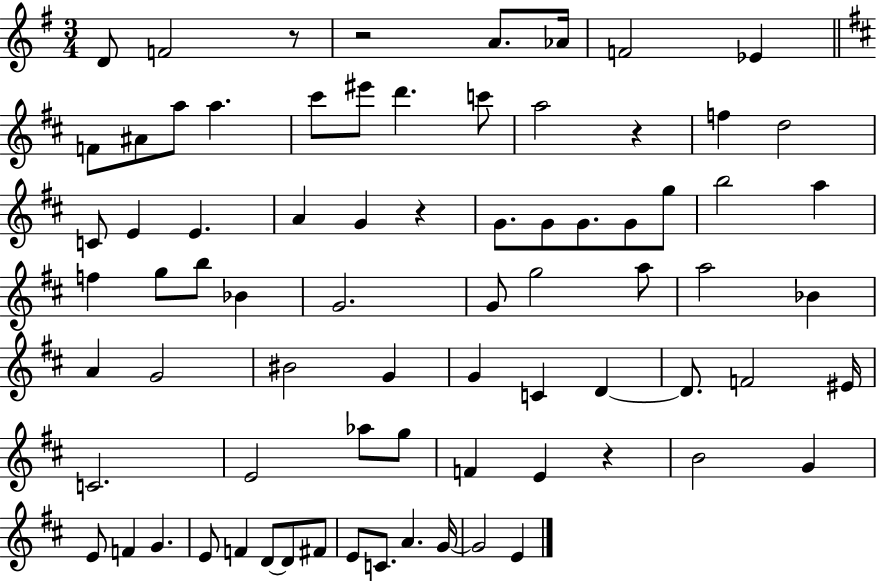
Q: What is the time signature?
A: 3/4